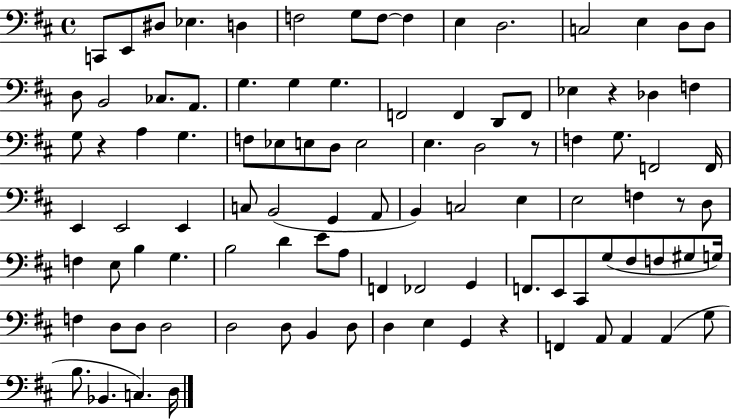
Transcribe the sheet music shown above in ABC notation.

X:1
T:
M:C
L:1/8
K:D clef=bass
=C,, E,, ^D, _E,3 =D,2 | =F,4 G, =F,- =F,2 | E,2 D,6 | =C,4 E,2 D, D, |
D, B,,4 _C,3/2 A,,3/2 | G,3 G,2 G,3 | =F,,4 =F,,2 D,, =F,, | _E,2 z2 _D,2 =F,2 |
G, z2 A,2 G,3 | =F, _E, =E, D, =E,4 | E,3 D,4 z | =F,2 G,3/2 =F,,4 =F,,/2 |
E,,2 E,,4 E,,2 | =C, (B,,4 G,,2 A,, | B,,2) =C,4 E,2 | E,4 =F,2 z D, |
=F,2 E, B,2 G,3 | B,4 D2 E A, | =F,,2 _F,,4 G,,2 | =F,,3/2 E,, C,, (G, ^F, =F, ^G, =G,/2) |
=F,2 D, D, D,4 | D,4 D, B,,2 D, | D,2 E,2 G,,2 z2 | =F,,2 A,, A,,2 (A,,2 G, |
B,3/2 _B,,3 =C,3) D,/2 |]